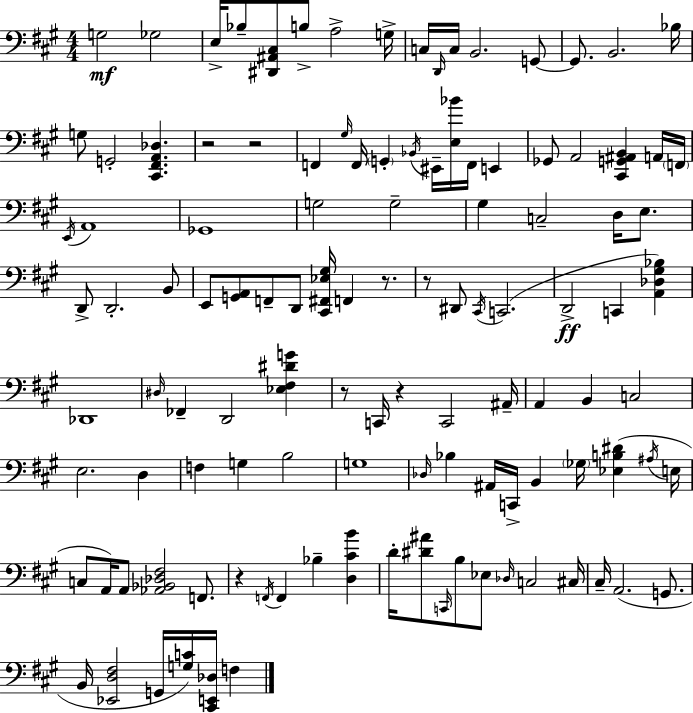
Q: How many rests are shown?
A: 7